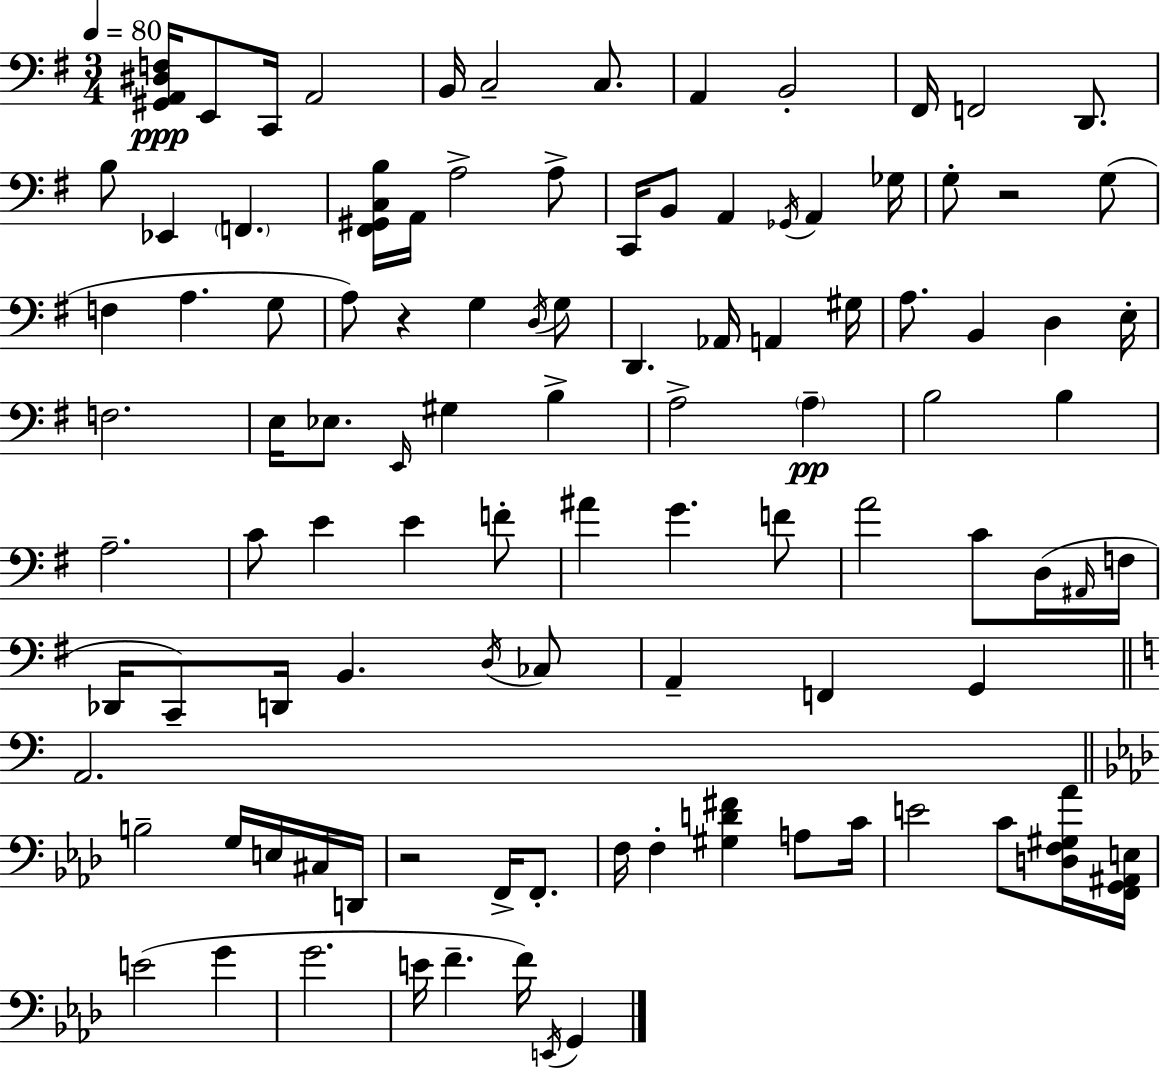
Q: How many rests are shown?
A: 3